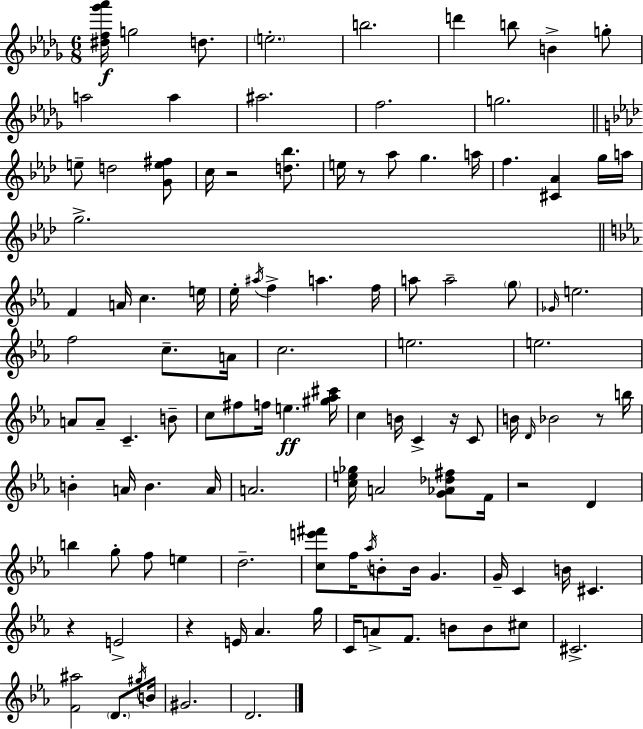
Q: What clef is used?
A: treble